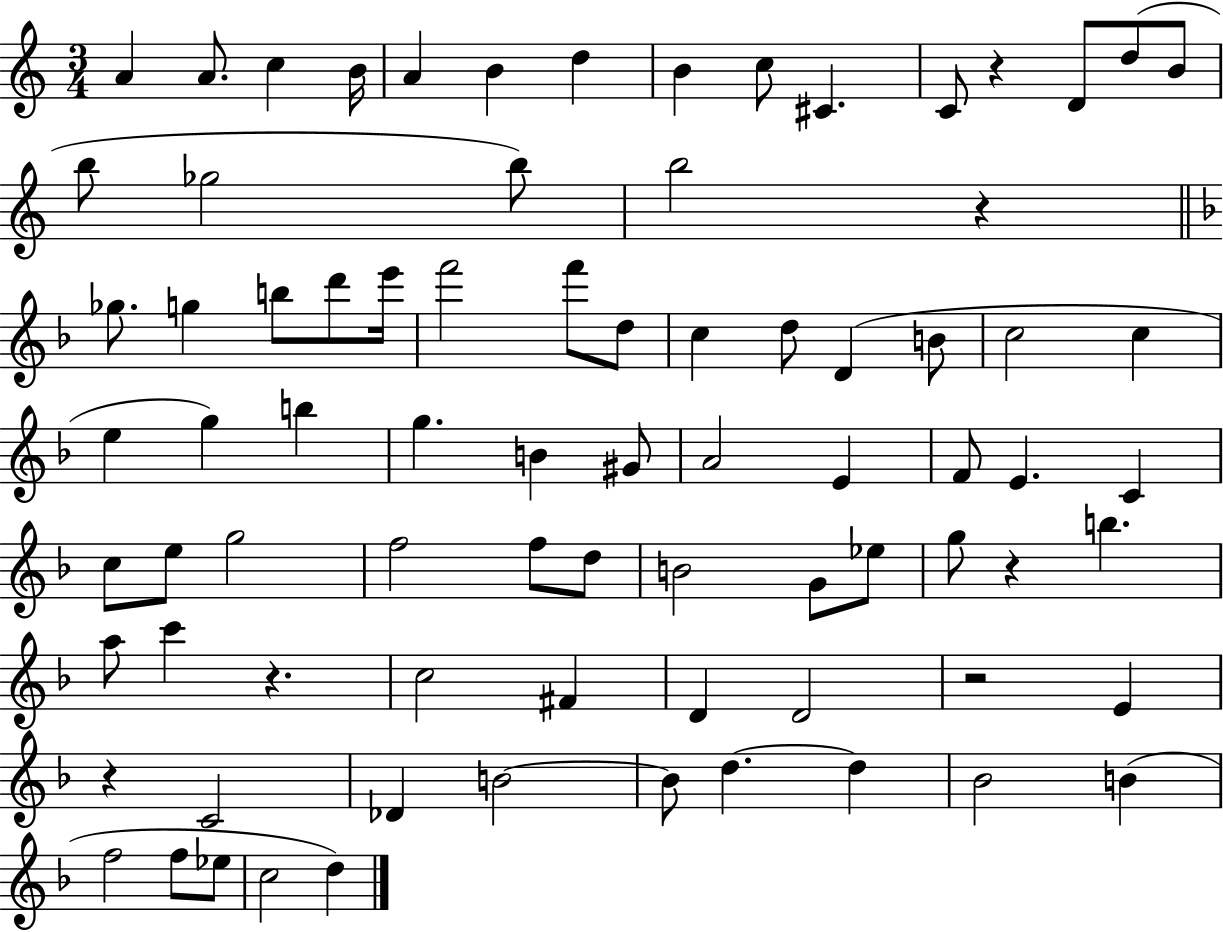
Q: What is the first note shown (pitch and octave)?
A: A4